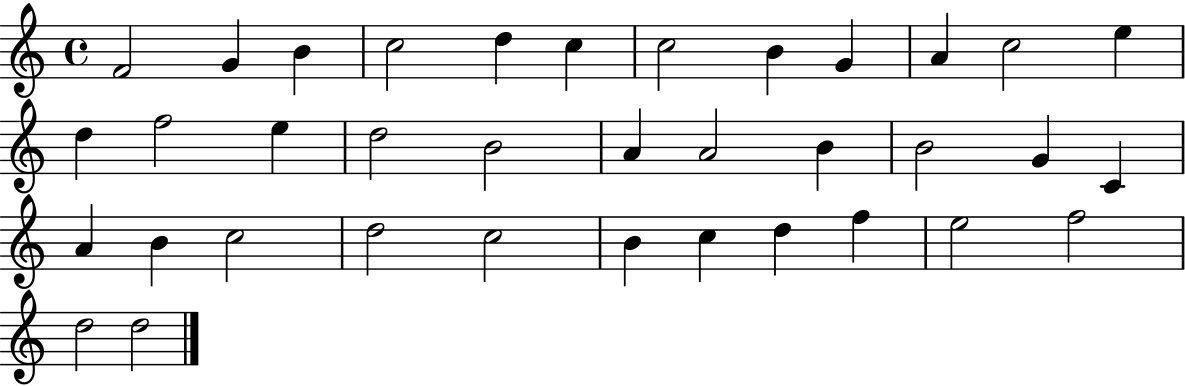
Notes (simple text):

F4/h G4/q B4/q C5/h D5/q C5/q C5/h B4/q G4/q A4/q C5/h E5/q D5/q F5/h E5/q D5/h B4/h A4/q A4/h B4/q B4/h G4/q C4/q A4/q B4/q C5/h D5/h C5/h B4/q C5/q D5/q F5/q E5/h F5/h D5/h D5/h